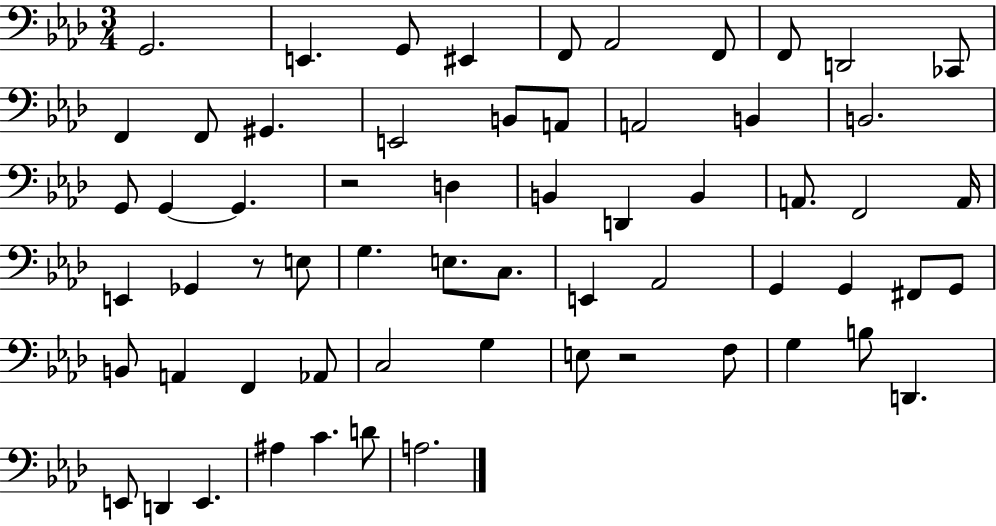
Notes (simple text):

G2/h. E2/q. G2/e E#2/q F2/e Ab2/h F2/e F2/e D2/h Cb2/e F2/q F2/e G#2/q. E2/h B2/e A2/e A2/h B2/q B2/h. G2/e G2/q G2/q. R/h D3/q B2/q D2/q B2/q A2/e. F2/h A2/s E2/q Gb2/q R/e E3/e G3/q. E3/e. C3/e. E2/q Ab2/h G2/q G2/q F#2/e G2/e B2/e A2/q F2/q Ab2/e C3/h G3/q E3/e R/h F3/e G3/q B3/e D2/q. E2/e D2/q E2/q. A#3/q C4/q. D4/e A3/h.